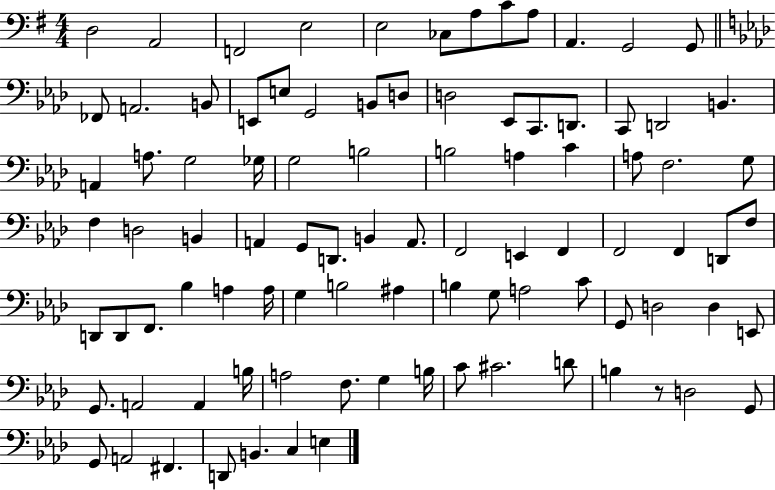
D3/h A2/h F2/h E3/h E3/h Cb3/e A3/e C4/e A3/e A2/q. G2/h G2/e Fb2/e A2/h. B2/e E2/e E3/e G2/h B2/e D3/e D3/h Eb2/e C2/e. D2/e. C2/e D2/h B2/q. A2/q A3/e. G3/h Gb3/s G3/h B3/h B3/h A3/q C4/q A3/e F3/h. G3/e F3/q D3/h B2/q A2/q G2/e D2/e. B2/q A2/e. F2/h E2/q F2/q F2/h F2/q D2/e F3/e D2/e D2/e F2/e. Bb3/q A3/q A3/s G3/q B3/h A#3/q B3/q G3/e A3/h C4/e G2/e D3/h D3/q E2/e G2/e. A2/h A2/q B3/s A3/h F3/e. G3/q B3/s C4/e C#4/h. D4/e B3/q R/e D3/h G2/e G2/e A2/h F#2/q. D2/e B2/q. C3/q E3/q